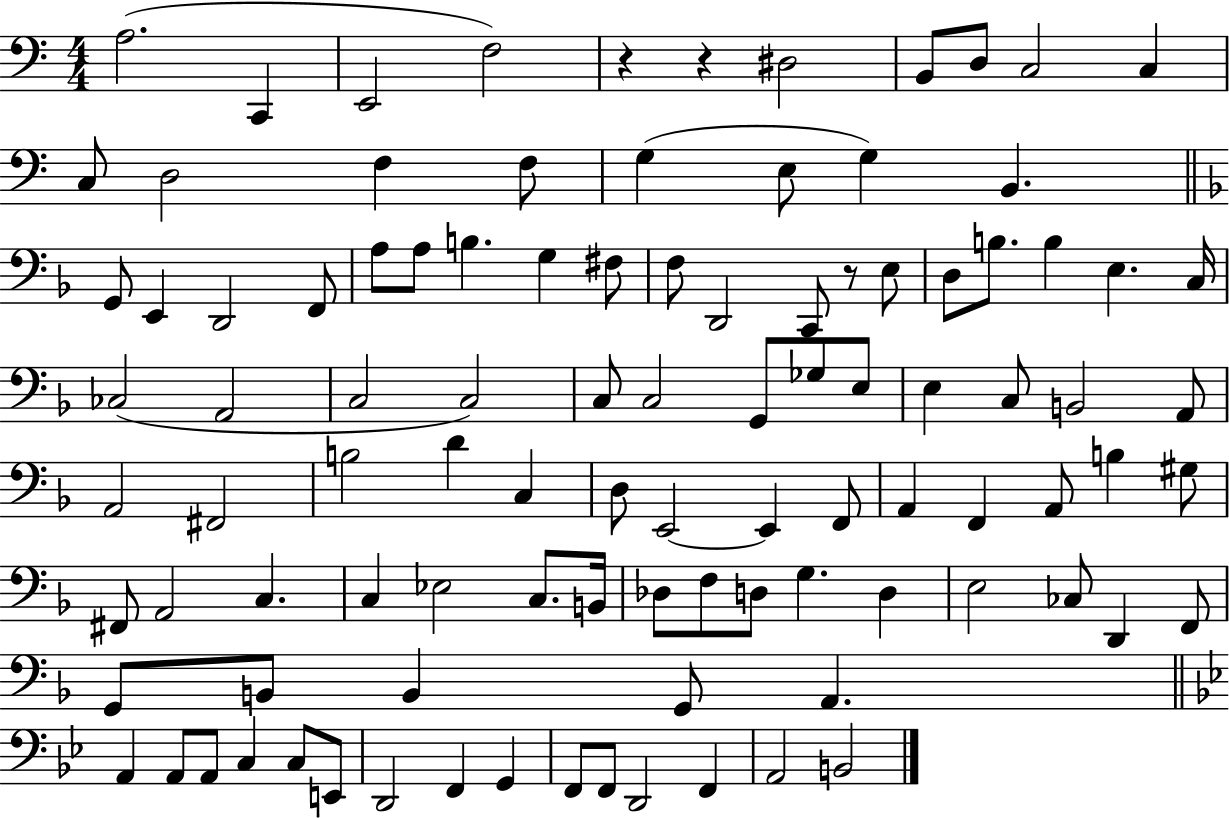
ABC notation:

X:1
T:
M:4/4
L:1/8
K:C clef=bass
(A,6 C,,2 | E,,4 F,4) | z2 z2 ^D,4 | B,, D, C,4 C,2 |
C, D,4 F,2 F, | (G,2 E, G,2) B,,3 ||
K:F clef=bass
G,, E,,2 D,,4 F,, | A, A, =B,3 G,2 ^F, | F, D,,4 C,, z E, | D, =B,3/2 =B,2 E,3 C,/2 |
(_C,4 A,,4 | C,4 C,4) | C, C,4 G,, _G, E, | E,2 C, =B,,4 A,, |
A,,4 ^F,,4 | =B,4 D2 C,2 | D, E,,4- E,,2 F,, | A,,2 F,,2 A,, =B,2 ^G, |
^F,, A,,4 C,3 | C,2 _E,4 C,3/2 =B,,/2 | _D, F, =D, G,3 =D,2 | E,4 _C, D,,2 F,, |
G,, =B,, =B,,2 G,, A,,3 ||
K:Gm clef=bass
A,,2 A,, A,, C,2 C, =E,, | D,,4 F,,2 G,,2 | F,, F,, D,,4 F,,2 | A,,4 =B,,4 |]